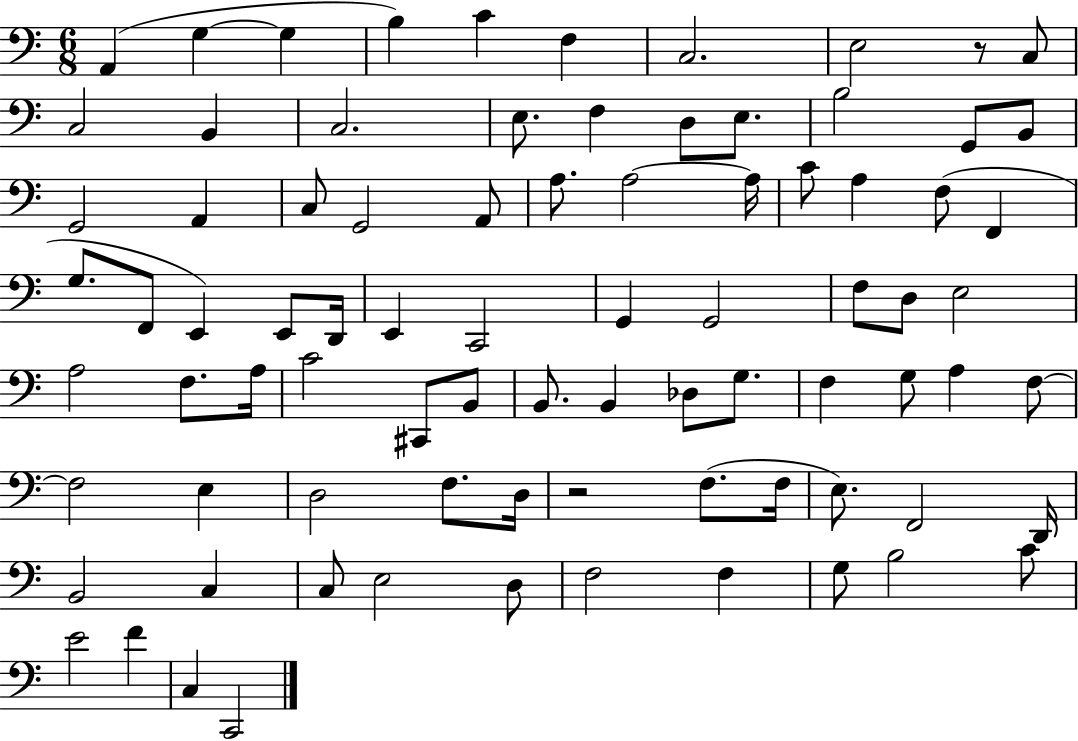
X:1
T:
M:6/8
L:1/8
K:C clef=bass
(A,,2 G,2- G,2 | B,2) C2 F,2 | C,6 | E,4 z C, |
C,4 B,,2 | C,6 | E,3/2 F,2 D, E,3/2 | B,4 G,, B,, |
G,,4 A,,2 | C, G,,4 A,, | A,3/2 A,4- A,/2 | C A,2 (F, F,,2 |
G,3/2 F,, E,,2) E,, D,,/2 | E,,2 C,,4 | G,,2 G,,4 | F, D, E,4 |
A,4 F,3/2 A,/2 | C4 ^C,, B,, | B,,3/2 B,,2 _D, G,3/2 | F,2 G, A,2 F,- |
F,4 E,2 | D,4 F,3/2 D,/2 | z4 (F,3/2 F,/2 | E,3/2) F,,4 D,,/2 |
B,,4 C,2 | C, E,4 D, | F,4 F,2 | G, B,4 C |
E4 F2 | C,2 C,,4 |]